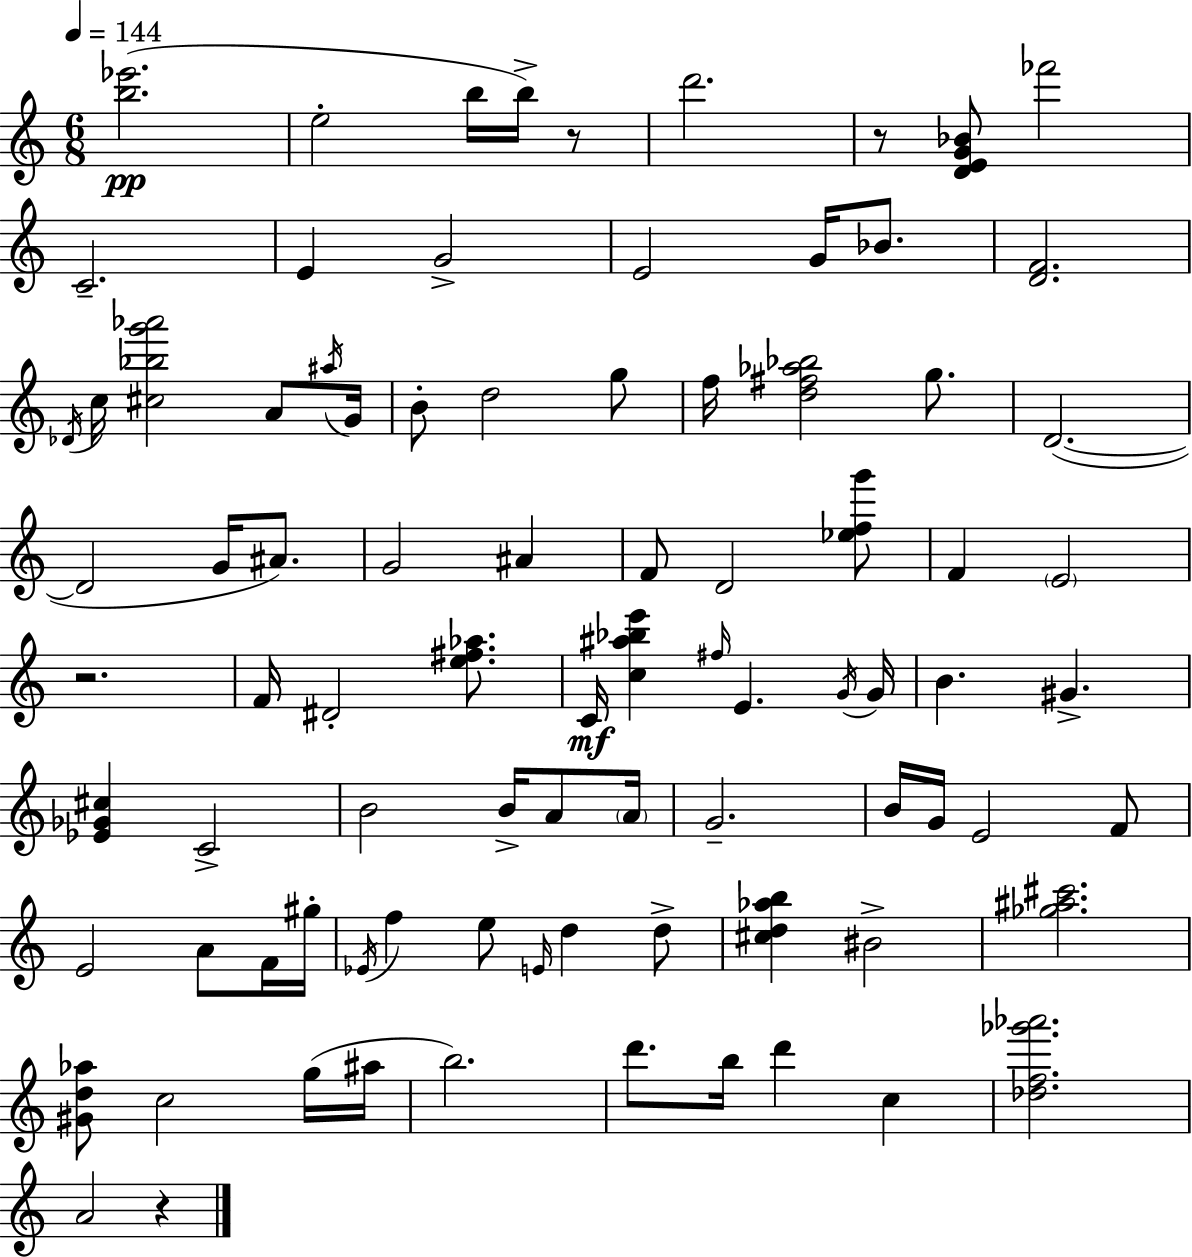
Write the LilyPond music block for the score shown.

{
  \clef treble
  \numericTimeSignature
  \time 6/8
  \key a \minor
  \tempo 4 = 144
  <b'' ees'''>2.(\pp | e''2-. b''16 b''16->) r8 | d'''2. | r8 <d' e' g' bes'>8 fes'''2 | \break c'2.-- | e'4 g'2-> | e'2 g'16 bes'8. | <d' f'>2. | \break \acciaccatura { des'16 } c''16 <cis'' bes'' g''' aes'''>2 a'8 \acciaccatura { ais''16 } g'16 | b'8-. d''2 g''8 | f''16 <d'' fis'' aes'' bes''>2 g''8. | d'2.~( | \break d'2 g'16 ais'8.) | g'2 ais'4 | f'8 d'2 <ees'' f'' g'''>8 | f'4 \parenthesize e'2 | \break r2. | f'16 dis'2-. <e'' fis'' aes''>8. | c'16\mf <c'' ais'' bes'' e'''>4 \grace { fis''16 } e'4. \acciaccatura { g'16 } g'16 | b'4. gis'4.-> | \break <ees' ges' cis''>4 c'2-> | b'2 b'16-> a'8 \parenthesize a'16 | g'2.-- | b'16 g'16 e'2 f'8 | \break e'2 a'8 f'16 gis''16-. | \acciaccatura { ees'16 } f''4 e''8 \grace { e'16 } d''4 d''8-> | <cis'' d'' aes'' b''>4 bis'2-> | <ges'' ais'' cis'''>2. | \break <gis' d'' aes''>8 c''2 g''16( ais''16 | b''2.) | d'''8. b''16 d'''4 c''4 | <des'' f'' ges''' aes'''>2. | \break a'2 r4 | \bar "|."
}